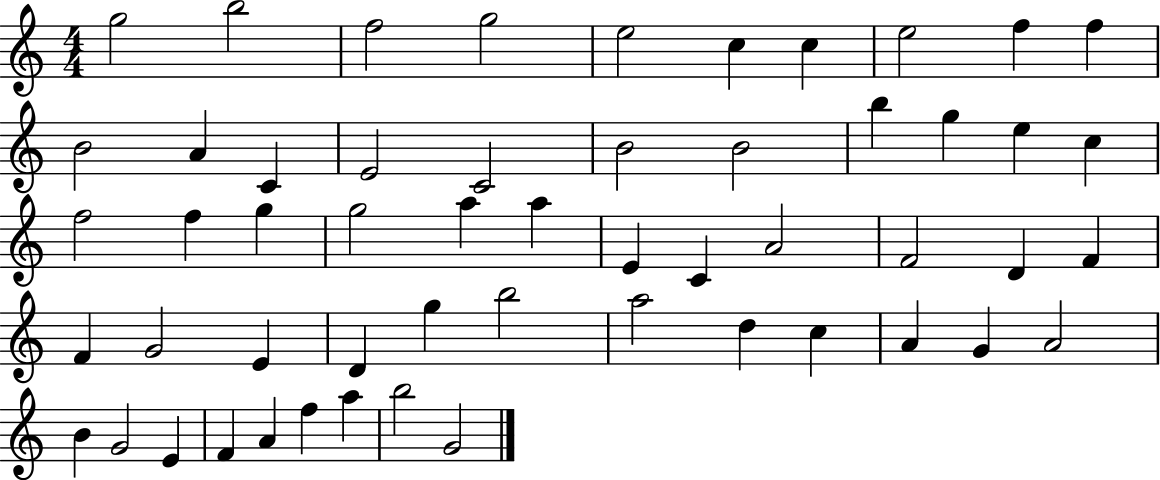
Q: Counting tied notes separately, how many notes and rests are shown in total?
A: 54